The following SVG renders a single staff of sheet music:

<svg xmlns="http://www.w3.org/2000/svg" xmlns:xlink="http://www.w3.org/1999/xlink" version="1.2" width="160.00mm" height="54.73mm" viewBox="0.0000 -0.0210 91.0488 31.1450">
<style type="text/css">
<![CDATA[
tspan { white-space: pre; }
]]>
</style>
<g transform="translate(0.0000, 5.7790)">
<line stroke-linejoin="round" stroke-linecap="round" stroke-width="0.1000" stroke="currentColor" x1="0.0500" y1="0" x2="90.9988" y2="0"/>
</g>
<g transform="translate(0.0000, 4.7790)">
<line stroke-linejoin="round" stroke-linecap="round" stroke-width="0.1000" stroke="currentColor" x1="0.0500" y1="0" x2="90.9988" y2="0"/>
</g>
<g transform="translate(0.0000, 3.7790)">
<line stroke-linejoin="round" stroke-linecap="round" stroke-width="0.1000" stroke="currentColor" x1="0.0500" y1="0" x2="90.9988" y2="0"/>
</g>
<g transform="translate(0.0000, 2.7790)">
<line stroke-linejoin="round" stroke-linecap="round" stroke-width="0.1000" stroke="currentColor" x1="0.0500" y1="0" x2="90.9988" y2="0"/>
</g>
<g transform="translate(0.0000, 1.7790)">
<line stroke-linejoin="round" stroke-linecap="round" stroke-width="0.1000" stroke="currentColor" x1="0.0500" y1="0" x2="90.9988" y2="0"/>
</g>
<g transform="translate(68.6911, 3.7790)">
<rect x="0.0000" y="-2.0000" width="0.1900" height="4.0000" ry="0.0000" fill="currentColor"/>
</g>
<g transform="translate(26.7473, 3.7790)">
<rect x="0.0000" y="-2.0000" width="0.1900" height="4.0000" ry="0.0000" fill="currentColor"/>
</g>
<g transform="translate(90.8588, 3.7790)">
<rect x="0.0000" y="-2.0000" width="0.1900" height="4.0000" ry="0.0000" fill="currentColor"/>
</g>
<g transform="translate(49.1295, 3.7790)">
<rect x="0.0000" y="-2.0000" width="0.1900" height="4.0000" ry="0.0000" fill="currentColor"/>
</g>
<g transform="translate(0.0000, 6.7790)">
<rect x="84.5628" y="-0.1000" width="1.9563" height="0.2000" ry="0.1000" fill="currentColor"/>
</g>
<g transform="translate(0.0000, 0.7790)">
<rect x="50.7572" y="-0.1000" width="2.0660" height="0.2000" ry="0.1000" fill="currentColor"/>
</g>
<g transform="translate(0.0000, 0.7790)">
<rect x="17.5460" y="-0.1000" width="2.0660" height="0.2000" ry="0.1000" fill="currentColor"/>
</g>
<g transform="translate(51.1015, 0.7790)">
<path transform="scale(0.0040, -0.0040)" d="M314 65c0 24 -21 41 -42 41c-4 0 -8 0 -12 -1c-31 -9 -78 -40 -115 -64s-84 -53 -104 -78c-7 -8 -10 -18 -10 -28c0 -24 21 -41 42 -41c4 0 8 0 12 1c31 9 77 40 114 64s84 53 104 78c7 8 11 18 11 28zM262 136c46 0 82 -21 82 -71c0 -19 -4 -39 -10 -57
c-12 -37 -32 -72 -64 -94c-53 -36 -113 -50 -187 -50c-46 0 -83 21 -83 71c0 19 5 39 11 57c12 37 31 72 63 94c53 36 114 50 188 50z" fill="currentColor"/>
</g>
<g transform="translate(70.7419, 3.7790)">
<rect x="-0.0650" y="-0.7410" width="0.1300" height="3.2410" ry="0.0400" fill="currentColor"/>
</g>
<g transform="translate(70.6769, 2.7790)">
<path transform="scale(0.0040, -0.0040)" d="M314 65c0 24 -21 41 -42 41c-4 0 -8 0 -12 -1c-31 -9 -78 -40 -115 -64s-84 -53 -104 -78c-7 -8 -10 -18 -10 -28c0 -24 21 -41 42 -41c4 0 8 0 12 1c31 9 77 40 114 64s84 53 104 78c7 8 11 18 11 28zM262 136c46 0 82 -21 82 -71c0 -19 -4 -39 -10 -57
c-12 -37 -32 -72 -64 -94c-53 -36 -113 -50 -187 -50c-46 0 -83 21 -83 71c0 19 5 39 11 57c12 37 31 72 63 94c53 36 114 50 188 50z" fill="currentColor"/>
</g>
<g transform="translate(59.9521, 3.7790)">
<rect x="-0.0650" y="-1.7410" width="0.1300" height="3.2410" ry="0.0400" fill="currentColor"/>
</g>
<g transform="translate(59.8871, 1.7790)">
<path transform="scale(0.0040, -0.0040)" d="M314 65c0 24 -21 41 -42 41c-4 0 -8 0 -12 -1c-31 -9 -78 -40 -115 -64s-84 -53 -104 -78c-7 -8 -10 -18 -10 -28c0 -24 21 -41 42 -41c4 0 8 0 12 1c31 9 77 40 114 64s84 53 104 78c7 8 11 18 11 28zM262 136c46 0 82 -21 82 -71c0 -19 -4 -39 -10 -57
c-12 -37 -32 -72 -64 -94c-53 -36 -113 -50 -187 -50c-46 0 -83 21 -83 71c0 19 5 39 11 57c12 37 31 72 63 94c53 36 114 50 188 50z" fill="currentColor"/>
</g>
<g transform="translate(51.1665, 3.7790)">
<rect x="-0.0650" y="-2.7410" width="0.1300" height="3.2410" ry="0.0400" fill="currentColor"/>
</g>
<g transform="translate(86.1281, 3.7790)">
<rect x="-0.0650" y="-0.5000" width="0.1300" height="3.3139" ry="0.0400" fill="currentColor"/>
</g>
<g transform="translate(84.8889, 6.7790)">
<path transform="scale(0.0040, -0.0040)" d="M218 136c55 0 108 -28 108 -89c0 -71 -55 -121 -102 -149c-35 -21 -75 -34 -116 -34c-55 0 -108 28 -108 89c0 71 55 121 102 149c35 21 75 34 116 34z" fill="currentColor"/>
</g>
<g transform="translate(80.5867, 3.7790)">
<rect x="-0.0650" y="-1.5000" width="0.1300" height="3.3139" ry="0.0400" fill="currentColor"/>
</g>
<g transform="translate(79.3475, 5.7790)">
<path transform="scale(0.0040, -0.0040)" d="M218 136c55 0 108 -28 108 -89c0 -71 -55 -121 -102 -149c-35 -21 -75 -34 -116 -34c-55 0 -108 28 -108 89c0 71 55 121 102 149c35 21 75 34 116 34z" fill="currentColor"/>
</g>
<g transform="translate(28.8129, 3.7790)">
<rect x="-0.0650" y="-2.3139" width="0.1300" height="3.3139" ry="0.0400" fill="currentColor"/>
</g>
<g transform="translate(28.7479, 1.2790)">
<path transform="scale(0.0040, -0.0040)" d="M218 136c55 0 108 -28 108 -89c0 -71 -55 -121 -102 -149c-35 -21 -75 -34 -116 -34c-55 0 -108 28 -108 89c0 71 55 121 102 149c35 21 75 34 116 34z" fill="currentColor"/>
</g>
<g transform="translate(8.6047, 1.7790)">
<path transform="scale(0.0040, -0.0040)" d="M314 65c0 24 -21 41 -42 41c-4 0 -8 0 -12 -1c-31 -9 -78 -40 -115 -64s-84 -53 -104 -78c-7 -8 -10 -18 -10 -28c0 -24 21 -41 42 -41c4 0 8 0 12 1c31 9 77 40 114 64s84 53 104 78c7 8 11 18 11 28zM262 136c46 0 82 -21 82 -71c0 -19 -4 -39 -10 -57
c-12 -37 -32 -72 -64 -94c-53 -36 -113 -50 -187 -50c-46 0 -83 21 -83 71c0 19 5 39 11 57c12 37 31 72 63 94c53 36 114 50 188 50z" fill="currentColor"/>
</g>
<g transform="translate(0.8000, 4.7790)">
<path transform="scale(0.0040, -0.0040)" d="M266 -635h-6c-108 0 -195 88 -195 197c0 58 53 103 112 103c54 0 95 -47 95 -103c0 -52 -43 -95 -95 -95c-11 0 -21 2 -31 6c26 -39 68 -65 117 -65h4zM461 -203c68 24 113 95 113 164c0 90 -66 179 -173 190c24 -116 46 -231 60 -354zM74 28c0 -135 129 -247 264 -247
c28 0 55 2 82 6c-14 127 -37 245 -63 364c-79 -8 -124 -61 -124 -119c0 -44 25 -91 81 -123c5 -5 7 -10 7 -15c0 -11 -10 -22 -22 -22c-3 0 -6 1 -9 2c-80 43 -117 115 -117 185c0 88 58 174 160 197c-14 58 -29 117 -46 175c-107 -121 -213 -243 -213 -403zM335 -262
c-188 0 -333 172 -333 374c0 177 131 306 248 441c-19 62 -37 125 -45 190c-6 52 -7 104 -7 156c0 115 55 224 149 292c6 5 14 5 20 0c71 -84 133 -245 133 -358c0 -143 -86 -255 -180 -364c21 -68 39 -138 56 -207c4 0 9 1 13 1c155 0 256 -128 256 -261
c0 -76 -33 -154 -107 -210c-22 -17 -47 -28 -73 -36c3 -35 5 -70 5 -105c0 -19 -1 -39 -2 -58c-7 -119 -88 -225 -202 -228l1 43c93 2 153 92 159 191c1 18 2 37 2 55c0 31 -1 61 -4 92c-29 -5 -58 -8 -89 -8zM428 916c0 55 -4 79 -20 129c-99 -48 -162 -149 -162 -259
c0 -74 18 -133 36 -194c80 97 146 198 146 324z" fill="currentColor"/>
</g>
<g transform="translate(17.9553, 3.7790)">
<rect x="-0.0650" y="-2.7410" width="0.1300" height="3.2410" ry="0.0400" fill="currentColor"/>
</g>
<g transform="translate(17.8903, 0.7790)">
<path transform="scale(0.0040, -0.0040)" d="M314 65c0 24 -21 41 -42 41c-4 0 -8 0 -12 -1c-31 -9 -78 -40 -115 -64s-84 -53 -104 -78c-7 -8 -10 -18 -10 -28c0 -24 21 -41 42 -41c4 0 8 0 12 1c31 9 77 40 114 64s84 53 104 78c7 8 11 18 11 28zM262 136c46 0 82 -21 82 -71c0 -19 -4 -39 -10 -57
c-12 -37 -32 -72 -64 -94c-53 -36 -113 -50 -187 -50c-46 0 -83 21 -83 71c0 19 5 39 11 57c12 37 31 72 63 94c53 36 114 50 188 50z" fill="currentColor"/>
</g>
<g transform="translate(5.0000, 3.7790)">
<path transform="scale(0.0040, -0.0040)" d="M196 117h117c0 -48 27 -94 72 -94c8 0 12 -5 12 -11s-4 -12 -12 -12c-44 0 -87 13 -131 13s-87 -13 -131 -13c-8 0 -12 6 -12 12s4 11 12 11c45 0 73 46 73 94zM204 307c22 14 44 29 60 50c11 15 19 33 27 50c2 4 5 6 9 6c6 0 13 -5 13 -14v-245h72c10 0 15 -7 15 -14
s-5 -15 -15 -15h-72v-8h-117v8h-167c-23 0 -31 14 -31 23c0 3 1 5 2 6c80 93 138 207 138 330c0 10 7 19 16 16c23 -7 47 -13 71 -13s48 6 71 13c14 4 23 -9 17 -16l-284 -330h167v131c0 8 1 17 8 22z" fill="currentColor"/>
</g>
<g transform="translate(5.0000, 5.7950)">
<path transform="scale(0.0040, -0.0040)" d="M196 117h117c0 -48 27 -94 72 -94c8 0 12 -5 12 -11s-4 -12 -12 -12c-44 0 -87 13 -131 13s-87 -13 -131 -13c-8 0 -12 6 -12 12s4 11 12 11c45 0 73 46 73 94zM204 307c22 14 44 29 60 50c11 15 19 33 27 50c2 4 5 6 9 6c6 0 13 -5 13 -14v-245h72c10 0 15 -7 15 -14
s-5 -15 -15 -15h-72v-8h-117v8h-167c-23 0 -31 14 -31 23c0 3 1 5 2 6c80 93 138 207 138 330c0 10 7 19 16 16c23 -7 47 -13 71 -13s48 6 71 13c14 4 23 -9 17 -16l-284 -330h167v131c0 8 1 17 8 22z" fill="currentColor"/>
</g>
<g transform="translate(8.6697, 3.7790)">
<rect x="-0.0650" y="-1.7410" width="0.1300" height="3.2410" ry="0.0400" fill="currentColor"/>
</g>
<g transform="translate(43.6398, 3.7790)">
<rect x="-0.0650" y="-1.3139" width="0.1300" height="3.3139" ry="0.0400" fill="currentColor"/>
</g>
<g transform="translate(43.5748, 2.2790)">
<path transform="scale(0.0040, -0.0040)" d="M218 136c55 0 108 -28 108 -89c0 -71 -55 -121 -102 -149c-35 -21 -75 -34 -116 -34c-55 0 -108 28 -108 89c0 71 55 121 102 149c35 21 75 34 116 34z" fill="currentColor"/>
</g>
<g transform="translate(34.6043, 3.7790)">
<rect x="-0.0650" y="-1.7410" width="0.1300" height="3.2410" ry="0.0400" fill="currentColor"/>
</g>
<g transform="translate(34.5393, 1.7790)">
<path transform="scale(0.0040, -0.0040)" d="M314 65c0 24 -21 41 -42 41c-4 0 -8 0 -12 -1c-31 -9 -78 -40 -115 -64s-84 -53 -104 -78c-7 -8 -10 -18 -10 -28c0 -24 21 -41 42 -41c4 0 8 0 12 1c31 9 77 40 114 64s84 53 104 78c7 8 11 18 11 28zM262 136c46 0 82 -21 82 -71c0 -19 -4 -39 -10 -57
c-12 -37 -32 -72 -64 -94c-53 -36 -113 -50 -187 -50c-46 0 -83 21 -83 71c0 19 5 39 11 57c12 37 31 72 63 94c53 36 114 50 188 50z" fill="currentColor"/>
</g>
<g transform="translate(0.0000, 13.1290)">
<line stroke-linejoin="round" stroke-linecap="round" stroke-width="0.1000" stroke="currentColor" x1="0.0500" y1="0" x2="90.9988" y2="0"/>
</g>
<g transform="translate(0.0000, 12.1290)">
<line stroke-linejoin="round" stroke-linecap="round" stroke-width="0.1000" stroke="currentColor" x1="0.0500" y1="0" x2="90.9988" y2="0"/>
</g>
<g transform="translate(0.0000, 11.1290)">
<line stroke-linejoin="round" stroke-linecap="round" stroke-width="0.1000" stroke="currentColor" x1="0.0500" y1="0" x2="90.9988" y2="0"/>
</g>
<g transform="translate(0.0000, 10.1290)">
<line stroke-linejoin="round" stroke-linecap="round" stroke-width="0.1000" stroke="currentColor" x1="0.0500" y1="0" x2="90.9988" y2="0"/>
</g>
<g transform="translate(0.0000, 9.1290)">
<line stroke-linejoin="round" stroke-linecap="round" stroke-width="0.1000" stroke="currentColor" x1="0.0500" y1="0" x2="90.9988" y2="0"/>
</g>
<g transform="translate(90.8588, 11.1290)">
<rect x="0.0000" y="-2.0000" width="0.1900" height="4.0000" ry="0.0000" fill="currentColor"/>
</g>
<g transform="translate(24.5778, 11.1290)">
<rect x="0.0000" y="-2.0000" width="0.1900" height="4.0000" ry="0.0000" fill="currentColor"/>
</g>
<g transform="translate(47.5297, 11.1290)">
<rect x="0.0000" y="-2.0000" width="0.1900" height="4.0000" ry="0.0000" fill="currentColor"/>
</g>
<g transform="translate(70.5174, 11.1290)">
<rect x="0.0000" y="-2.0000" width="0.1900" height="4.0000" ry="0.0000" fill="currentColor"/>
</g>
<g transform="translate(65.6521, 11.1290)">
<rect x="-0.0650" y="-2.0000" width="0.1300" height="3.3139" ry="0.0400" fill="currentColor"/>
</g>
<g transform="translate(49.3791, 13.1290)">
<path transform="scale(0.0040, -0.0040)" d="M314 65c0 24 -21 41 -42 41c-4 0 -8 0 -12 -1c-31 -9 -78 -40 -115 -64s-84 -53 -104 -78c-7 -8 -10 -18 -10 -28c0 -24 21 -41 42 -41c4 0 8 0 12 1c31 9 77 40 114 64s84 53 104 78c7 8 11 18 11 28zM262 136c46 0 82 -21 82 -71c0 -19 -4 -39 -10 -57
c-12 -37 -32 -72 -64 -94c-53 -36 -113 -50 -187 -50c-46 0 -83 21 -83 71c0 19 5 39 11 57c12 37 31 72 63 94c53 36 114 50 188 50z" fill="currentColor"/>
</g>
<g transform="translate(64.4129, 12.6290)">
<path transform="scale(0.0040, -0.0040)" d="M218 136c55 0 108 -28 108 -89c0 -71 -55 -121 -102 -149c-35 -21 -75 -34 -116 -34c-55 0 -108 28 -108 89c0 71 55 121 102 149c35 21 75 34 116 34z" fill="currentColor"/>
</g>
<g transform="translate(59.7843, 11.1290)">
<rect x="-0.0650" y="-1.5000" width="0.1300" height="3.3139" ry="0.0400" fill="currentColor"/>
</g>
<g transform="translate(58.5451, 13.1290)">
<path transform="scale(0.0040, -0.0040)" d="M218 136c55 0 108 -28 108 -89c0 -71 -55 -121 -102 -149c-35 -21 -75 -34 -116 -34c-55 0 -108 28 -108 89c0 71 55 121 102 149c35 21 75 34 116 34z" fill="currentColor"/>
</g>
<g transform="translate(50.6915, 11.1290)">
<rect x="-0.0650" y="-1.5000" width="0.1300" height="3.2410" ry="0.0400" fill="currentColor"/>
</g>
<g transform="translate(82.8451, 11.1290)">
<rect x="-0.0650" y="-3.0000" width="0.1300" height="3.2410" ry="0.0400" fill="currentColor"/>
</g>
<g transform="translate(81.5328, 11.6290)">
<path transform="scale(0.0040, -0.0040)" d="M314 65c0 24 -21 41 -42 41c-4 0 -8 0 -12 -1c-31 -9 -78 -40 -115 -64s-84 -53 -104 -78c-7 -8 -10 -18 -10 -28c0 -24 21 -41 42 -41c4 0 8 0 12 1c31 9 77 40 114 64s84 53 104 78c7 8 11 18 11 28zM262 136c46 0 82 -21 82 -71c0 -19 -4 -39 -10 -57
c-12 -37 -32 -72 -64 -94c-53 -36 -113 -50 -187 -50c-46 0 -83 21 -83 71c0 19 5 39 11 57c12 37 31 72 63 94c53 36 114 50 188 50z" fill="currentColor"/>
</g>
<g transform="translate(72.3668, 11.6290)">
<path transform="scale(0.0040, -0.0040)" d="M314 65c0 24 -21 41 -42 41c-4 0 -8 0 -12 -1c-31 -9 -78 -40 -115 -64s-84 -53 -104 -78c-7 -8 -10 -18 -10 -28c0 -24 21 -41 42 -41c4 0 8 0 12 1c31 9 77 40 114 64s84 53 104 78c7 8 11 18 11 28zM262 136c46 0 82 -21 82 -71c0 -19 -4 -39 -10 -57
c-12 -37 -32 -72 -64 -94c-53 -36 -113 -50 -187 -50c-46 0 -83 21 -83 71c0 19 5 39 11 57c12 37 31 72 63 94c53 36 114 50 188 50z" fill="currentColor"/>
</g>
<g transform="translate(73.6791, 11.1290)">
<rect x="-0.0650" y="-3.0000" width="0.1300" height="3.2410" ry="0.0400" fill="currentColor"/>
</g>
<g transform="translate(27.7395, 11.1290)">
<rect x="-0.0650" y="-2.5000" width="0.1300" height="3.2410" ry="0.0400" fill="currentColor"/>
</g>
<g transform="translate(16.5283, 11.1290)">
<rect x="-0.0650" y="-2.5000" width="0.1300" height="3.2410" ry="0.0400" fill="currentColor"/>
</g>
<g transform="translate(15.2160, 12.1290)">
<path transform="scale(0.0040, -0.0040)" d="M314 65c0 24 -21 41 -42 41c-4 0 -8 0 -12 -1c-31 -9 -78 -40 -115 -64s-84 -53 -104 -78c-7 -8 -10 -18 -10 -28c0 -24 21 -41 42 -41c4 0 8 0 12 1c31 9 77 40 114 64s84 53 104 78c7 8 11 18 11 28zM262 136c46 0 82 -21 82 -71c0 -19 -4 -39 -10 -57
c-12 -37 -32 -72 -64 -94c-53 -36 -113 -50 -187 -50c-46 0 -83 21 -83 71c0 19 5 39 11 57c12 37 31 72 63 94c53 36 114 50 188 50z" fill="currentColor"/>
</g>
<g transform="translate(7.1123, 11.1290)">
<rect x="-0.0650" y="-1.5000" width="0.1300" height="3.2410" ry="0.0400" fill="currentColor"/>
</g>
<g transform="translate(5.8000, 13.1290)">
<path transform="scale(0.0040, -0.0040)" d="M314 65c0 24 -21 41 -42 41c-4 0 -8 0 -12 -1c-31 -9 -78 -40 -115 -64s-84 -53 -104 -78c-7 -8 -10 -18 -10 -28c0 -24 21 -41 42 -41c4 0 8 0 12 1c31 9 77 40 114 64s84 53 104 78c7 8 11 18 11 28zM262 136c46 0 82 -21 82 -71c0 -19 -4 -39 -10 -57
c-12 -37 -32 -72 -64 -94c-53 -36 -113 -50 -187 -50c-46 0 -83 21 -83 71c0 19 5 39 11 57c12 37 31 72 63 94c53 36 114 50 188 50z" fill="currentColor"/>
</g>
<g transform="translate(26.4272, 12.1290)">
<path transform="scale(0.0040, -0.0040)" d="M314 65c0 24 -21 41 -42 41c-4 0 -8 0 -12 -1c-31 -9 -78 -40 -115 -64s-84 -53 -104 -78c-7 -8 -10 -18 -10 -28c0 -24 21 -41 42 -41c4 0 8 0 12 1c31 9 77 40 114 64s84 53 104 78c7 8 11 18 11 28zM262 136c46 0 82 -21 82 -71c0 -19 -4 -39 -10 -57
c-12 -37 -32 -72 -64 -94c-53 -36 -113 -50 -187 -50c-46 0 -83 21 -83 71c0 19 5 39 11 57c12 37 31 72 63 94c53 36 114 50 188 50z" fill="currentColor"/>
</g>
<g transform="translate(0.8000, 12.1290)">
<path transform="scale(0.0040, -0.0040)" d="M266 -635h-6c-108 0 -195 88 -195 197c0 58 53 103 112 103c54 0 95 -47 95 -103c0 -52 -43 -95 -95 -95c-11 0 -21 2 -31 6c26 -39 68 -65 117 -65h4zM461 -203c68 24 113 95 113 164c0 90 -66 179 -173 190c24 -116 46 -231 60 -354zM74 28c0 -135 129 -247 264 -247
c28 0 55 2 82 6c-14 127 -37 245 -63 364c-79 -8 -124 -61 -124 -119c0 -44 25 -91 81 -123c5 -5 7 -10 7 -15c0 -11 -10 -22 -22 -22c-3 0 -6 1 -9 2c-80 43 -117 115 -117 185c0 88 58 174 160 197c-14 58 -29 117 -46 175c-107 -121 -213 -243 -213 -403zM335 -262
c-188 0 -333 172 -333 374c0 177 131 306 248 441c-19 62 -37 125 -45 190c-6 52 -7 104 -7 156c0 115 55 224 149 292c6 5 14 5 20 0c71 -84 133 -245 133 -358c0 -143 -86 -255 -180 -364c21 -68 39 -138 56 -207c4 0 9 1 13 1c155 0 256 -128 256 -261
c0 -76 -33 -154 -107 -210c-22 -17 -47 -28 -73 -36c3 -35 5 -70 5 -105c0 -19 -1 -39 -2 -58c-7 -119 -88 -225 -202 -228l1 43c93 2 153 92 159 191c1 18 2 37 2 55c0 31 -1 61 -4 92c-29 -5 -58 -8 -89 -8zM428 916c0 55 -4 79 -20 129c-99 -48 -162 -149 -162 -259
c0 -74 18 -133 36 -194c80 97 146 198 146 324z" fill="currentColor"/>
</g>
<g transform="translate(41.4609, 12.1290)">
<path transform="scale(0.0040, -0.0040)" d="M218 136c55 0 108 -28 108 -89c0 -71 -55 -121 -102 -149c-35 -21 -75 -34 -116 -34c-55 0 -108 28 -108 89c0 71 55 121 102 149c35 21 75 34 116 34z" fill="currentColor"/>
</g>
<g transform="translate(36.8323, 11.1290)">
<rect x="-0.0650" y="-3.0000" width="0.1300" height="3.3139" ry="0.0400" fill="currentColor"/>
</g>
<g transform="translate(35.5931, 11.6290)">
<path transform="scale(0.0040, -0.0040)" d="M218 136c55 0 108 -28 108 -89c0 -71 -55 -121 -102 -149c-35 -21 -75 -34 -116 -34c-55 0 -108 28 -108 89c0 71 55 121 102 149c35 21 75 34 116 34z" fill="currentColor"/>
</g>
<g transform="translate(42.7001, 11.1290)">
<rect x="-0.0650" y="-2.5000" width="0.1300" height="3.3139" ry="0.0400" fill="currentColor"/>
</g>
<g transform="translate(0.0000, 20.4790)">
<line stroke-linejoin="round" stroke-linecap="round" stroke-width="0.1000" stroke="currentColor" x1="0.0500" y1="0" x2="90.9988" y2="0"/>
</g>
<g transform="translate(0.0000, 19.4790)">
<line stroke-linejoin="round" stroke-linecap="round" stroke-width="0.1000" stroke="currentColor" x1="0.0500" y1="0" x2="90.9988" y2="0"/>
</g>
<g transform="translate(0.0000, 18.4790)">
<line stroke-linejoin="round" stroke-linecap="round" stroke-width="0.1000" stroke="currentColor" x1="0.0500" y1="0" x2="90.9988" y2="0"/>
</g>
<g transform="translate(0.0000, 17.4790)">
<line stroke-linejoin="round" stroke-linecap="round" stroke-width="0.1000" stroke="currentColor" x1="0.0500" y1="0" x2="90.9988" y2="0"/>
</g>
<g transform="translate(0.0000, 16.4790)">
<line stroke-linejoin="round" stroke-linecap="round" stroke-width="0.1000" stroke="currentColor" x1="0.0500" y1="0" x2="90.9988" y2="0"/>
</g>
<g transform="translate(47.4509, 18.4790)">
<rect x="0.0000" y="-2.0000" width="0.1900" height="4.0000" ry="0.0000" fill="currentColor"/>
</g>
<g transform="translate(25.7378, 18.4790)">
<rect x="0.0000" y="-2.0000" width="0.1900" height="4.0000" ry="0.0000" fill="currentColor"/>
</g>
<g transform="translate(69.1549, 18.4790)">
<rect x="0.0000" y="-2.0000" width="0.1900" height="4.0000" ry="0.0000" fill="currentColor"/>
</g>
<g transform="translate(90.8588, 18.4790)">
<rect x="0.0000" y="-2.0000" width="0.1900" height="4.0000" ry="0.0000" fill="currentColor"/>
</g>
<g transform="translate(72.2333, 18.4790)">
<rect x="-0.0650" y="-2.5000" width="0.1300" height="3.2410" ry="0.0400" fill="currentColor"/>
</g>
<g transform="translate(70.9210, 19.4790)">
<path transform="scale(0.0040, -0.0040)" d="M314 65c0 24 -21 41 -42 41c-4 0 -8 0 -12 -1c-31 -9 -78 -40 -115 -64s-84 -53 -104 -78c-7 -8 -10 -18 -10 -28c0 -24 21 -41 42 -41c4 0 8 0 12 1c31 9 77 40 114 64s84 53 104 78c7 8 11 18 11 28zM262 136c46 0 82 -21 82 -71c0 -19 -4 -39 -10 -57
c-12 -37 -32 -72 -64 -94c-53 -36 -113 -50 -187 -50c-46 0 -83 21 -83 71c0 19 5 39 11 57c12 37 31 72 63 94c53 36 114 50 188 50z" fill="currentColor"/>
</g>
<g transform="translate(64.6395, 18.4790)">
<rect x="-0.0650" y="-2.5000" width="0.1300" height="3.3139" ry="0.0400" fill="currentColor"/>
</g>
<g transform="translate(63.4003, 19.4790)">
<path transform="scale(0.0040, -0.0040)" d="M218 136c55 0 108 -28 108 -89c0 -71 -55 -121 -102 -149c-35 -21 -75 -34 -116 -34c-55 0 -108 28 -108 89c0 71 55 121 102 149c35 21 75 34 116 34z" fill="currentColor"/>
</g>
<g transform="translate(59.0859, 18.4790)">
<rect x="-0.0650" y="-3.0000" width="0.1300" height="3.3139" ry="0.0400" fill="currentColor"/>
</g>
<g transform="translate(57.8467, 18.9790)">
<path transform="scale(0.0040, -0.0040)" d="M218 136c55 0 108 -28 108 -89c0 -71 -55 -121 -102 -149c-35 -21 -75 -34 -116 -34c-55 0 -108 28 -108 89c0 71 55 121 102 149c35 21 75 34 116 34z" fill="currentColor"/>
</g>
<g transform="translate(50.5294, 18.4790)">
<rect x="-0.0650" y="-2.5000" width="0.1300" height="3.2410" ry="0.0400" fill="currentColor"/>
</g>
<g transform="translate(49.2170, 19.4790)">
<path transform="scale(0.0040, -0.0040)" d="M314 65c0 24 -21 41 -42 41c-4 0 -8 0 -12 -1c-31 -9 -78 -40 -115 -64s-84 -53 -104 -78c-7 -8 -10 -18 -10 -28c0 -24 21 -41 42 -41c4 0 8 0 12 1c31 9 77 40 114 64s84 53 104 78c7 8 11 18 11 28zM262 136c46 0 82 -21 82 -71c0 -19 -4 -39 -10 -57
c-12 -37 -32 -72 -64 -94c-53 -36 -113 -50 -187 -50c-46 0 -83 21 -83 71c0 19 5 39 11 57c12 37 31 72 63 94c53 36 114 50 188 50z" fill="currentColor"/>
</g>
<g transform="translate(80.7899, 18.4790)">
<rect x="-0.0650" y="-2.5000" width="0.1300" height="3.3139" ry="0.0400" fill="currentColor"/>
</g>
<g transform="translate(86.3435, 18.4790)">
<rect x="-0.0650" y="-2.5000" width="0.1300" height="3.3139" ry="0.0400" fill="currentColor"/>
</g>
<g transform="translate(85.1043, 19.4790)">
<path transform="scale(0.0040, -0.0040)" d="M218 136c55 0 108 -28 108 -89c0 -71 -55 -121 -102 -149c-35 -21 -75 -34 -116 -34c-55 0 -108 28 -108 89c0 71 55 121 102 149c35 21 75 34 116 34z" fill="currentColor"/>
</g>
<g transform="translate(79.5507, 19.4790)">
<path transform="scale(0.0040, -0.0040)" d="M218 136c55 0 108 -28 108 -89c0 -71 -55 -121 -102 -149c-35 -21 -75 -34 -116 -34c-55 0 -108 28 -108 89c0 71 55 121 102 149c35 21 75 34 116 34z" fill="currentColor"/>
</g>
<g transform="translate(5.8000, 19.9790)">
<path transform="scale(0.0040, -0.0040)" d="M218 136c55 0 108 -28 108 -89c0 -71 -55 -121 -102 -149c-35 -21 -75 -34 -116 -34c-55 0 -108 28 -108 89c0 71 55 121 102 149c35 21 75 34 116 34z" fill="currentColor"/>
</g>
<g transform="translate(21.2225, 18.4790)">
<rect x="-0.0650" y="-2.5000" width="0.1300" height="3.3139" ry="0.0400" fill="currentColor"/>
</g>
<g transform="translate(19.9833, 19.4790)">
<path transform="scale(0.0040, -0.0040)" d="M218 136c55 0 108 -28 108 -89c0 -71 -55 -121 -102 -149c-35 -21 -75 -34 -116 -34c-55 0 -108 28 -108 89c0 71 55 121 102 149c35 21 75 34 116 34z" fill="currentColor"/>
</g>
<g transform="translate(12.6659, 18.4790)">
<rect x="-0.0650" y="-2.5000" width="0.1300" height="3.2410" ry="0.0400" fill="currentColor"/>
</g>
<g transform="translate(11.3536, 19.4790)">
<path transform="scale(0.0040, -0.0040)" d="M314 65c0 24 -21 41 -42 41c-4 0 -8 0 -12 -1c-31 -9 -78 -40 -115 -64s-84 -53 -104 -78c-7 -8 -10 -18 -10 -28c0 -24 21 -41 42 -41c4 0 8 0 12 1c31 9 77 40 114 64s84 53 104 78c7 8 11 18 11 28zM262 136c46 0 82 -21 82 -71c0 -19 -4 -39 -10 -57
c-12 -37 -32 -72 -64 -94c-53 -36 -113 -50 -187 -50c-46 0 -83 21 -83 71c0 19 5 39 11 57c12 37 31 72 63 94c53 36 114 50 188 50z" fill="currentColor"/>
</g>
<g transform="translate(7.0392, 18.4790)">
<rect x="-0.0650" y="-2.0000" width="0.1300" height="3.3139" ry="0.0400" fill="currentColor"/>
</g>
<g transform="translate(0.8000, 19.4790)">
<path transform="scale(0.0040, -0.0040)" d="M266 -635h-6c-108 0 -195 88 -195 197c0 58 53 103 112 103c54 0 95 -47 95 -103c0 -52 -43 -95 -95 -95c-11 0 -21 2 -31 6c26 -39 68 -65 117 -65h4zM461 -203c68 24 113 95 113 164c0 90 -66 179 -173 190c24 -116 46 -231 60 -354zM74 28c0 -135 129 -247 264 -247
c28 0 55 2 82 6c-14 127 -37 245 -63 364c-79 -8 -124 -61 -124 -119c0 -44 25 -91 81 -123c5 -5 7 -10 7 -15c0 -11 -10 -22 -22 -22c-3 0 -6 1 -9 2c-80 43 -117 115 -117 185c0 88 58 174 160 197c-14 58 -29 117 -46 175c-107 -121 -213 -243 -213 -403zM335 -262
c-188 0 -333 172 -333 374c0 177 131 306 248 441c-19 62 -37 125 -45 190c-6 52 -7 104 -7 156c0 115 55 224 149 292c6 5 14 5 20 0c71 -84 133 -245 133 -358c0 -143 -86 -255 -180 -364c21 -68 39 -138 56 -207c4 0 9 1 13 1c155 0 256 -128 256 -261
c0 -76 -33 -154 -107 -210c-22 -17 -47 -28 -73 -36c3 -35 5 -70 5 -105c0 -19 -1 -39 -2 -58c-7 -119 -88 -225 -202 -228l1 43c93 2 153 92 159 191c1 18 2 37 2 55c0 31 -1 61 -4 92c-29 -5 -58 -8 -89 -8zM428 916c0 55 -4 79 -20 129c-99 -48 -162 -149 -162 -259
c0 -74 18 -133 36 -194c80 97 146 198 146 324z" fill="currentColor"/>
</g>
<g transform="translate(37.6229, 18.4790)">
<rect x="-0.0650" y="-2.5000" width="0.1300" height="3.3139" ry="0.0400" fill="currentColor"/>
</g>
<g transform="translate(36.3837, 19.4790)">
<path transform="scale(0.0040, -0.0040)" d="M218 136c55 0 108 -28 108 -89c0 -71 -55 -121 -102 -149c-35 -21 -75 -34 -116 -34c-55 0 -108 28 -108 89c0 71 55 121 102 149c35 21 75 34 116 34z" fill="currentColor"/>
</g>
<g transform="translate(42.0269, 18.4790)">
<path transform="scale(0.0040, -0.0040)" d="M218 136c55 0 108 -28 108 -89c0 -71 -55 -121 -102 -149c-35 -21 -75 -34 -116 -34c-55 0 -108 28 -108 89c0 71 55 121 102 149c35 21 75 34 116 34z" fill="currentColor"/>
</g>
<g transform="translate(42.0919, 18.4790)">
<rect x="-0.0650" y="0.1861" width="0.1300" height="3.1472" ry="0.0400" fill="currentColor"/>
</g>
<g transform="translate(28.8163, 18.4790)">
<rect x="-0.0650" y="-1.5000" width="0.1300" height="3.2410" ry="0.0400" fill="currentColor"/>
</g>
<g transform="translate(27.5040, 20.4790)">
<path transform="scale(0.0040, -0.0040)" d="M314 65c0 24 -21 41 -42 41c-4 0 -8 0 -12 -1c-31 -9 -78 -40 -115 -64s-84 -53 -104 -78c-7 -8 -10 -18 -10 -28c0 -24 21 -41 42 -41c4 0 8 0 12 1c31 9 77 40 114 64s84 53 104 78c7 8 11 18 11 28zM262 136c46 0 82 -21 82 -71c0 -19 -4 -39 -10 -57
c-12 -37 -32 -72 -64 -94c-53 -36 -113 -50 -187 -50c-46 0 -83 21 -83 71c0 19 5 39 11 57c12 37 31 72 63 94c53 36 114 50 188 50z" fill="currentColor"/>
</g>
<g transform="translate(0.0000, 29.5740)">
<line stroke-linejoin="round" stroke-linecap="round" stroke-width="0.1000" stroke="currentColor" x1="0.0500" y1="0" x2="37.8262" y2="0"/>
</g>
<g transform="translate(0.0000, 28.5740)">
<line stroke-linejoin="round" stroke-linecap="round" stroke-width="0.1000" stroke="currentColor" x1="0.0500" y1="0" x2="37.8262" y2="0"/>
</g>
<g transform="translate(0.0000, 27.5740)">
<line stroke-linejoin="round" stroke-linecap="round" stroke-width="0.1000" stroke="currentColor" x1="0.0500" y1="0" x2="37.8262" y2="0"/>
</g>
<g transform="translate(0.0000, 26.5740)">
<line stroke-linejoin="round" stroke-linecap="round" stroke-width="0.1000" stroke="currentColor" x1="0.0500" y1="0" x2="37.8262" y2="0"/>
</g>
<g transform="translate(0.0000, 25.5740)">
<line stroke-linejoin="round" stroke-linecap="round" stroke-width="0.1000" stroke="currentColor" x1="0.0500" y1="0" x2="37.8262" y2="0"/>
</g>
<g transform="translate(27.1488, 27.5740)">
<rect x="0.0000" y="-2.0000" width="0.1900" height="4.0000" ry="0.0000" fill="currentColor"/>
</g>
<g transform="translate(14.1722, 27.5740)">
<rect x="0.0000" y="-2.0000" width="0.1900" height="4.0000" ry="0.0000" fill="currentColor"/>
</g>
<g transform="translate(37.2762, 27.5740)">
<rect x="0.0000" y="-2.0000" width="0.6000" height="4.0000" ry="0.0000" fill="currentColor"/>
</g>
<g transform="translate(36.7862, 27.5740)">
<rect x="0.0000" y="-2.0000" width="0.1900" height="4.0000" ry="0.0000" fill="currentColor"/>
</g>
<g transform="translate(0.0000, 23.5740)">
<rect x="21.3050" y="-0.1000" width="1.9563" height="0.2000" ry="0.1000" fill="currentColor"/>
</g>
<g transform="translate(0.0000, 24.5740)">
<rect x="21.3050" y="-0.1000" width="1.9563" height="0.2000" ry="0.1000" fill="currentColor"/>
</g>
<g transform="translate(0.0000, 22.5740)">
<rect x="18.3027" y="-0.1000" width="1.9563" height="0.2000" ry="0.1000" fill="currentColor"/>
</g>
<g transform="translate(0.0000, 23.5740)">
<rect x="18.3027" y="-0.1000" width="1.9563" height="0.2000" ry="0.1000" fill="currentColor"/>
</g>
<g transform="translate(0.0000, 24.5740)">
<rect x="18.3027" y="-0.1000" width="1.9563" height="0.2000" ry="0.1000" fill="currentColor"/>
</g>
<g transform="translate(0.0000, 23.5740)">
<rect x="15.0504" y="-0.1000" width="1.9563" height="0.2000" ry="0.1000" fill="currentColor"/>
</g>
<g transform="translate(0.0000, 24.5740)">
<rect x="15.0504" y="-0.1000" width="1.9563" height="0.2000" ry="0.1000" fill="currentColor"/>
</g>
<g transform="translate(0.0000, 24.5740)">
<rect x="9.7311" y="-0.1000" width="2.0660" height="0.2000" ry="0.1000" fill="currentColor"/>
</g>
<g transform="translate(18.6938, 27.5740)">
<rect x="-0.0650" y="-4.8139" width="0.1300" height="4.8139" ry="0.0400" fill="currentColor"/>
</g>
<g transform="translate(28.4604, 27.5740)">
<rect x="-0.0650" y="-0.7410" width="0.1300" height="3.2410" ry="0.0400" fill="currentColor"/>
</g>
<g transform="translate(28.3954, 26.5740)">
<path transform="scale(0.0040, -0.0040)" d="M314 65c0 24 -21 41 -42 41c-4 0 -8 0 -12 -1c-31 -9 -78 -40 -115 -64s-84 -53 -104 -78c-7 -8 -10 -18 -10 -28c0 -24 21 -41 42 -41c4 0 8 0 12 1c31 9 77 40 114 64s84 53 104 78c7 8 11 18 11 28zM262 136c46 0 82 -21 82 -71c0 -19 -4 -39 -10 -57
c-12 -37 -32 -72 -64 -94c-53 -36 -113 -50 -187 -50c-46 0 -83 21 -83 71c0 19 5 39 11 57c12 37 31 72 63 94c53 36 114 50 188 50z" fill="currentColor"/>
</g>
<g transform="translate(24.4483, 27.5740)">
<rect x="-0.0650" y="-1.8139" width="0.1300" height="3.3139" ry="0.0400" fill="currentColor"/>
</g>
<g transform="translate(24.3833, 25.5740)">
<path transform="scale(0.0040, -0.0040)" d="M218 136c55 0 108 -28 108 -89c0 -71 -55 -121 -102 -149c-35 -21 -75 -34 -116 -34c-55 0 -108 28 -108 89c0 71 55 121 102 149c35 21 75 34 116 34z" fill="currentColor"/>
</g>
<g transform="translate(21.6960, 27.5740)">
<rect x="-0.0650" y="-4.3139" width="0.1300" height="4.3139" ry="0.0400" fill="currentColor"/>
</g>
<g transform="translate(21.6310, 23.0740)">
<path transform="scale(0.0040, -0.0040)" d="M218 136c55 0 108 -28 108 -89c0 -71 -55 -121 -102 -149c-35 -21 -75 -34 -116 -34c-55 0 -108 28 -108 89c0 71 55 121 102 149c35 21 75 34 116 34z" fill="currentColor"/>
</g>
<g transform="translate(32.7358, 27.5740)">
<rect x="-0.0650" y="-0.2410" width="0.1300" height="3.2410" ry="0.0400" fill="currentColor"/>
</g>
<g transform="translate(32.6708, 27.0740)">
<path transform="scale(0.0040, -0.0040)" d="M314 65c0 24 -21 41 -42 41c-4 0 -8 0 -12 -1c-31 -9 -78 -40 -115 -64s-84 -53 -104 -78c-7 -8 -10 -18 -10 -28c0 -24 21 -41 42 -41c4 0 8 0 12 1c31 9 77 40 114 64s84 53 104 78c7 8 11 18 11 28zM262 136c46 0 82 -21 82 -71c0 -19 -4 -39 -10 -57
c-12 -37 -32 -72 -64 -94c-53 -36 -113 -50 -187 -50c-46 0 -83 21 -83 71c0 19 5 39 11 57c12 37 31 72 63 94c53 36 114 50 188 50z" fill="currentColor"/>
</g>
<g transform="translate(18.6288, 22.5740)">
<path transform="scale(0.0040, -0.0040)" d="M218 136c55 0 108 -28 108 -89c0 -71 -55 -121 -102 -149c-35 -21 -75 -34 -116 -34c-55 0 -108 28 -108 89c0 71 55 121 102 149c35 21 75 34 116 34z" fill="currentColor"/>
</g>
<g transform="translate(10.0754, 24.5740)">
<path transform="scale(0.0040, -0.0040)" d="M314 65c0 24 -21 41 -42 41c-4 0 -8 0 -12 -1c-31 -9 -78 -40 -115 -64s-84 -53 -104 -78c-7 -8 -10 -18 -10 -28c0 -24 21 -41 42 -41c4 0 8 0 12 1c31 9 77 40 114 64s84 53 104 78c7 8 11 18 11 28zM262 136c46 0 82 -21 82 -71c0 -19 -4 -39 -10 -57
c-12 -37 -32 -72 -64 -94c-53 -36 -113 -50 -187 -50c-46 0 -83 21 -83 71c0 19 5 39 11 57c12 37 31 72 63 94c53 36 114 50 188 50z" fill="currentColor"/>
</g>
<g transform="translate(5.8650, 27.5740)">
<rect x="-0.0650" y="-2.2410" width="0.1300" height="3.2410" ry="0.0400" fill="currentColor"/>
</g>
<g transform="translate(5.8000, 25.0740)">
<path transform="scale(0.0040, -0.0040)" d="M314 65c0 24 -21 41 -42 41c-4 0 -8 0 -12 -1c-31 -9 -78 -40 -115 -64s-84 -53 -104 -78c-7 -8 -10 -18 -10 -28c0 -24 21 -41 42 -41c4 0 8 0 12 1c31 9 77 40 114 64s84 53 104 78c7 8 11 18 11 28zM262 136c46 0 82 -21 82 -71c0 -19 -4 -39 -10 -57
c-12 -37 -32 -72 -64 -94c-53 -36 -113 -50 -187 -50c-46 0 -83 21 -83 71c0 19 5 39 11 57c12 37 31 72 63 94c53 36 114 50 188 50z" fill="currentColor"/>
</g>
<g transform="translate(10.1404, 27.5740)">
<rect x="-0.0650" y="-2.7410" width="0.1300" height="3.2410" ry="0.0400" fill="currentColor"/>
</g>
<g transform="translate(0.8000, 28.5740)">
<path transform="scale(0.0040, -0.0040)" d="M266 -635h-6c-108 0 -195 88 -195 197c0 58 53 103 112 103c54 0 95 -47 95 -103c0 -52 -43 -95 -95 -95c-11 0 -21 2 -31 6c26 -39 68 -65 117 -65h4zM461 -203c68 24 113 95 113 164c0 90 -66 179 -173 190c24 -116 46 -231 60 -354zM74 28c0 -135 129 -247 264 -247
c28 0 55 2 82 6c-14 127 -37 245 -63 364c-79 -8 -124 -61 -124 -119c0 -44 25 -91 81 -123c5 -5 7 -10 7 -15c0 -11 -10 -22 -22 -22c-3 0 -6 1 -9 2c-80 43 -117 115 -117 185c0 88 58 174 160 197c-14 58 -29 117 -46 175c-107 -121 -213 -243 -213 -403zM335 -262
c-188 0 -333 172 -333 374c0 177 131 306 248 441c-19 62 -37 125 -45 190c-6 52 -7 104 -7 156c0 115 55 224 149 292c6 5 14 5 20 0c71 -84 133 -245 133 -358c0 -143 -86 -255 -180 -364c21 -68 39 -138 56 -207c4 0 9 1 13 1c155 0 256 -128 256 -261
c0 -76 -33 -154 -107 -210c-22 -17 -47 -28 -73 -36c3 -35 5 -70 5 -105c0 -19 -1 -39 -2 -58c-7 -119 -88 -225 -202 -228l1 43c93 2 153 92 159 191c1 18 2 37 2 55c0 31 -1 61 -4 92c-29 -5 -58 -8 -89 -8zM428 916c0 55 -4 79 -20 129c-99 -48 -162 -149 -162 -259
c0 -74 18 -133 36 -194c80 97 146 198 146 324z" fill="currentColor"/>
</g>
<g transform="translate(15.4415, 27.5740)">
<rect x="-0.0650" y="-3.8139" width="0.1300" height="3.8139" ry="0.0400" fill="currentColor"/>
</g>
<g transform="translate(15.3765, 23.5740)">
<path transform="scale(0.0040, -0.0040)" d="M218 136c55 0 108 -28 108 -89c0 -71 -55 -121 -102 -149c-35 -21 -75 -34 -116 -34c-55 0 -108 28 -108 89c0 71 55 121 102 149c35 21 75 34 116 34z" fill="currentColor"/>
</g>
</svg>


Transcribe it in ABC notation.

X:1
T:
M:4/4
L:1/8
K:C
f4 a4 | g2 f4 e2 | a4 f4 | d4 E2 C2 |
E4 G4 | G4 A2 G2 | E4 E2 F2 | A4 A4 |
F2 G4 G2 | E4 G2 B2 | G4 A2 G2 | G4 G2 G2 |
g4 a4 | c'2 e'2 d'2 f2 | d4 c4 |]